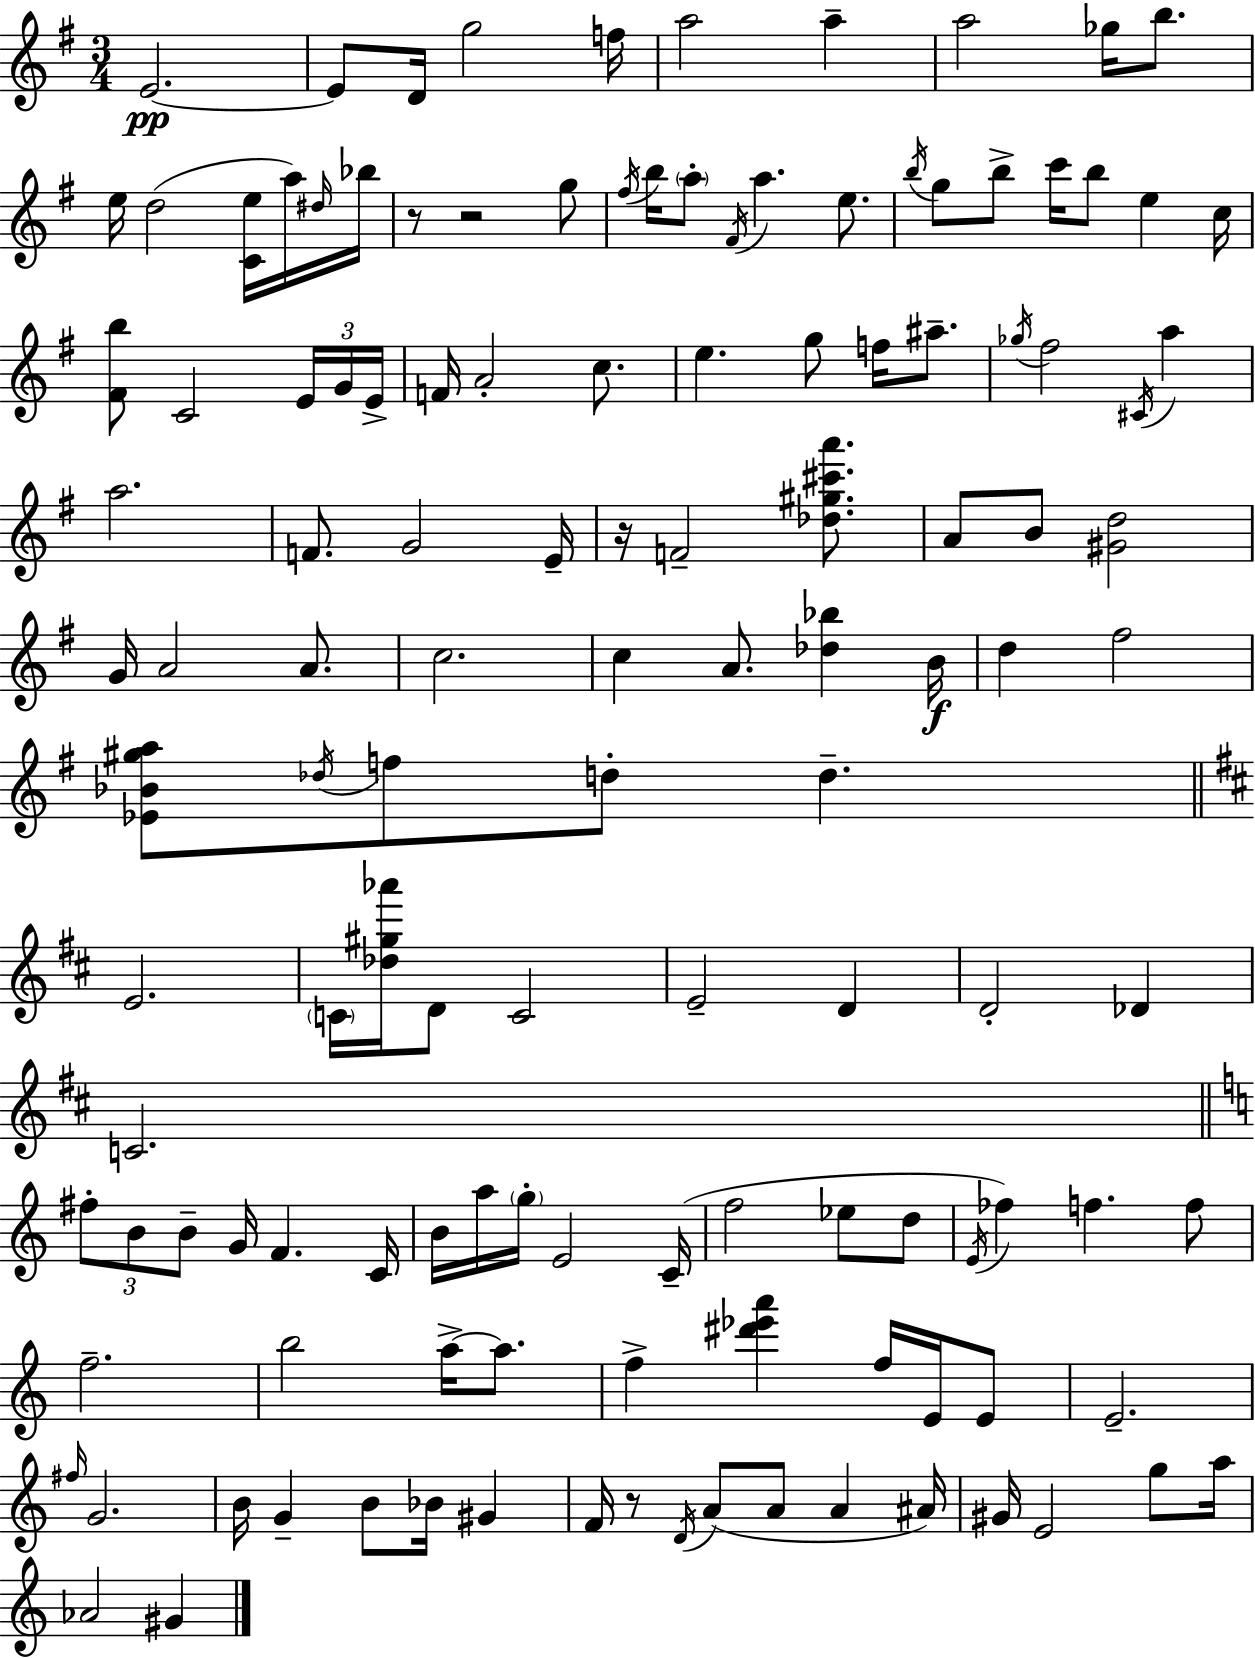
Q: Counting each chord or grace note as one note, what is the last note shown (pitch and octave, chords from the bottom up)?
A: G#4